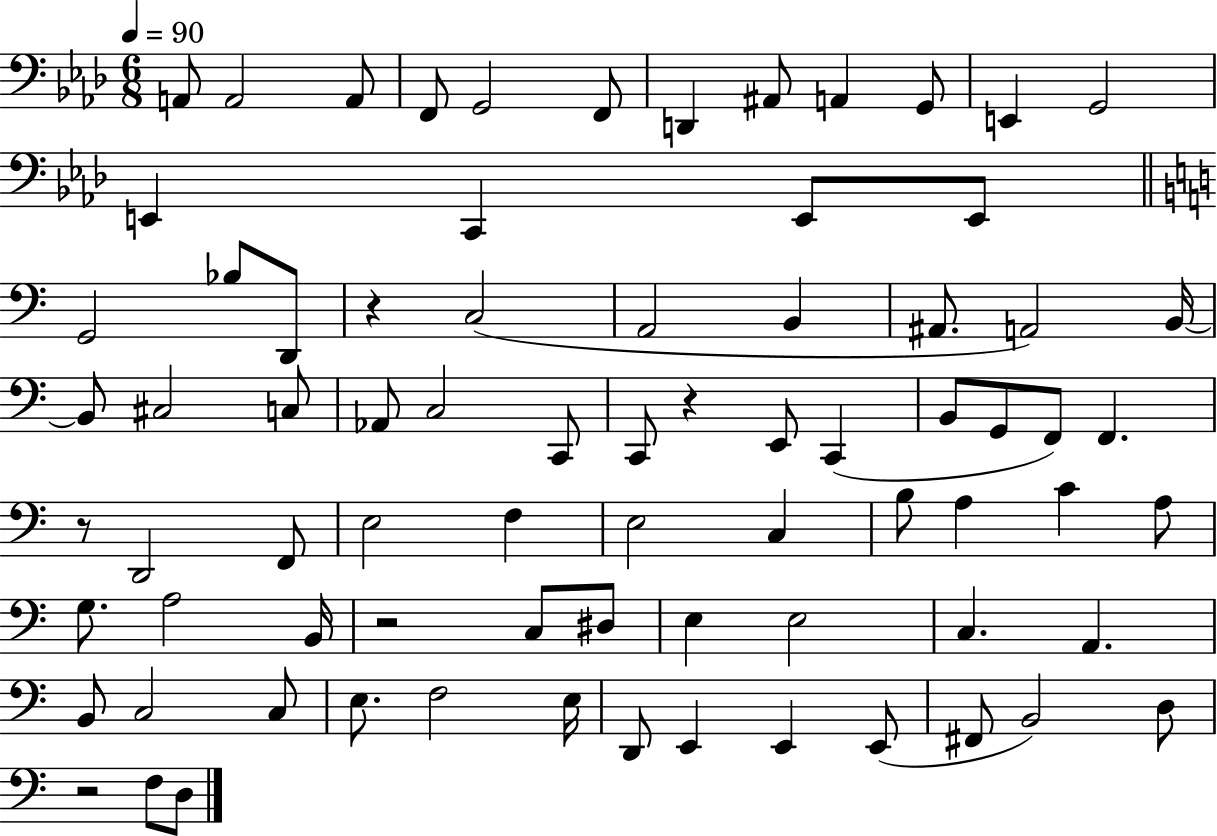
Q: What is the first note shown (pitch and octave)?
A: A2